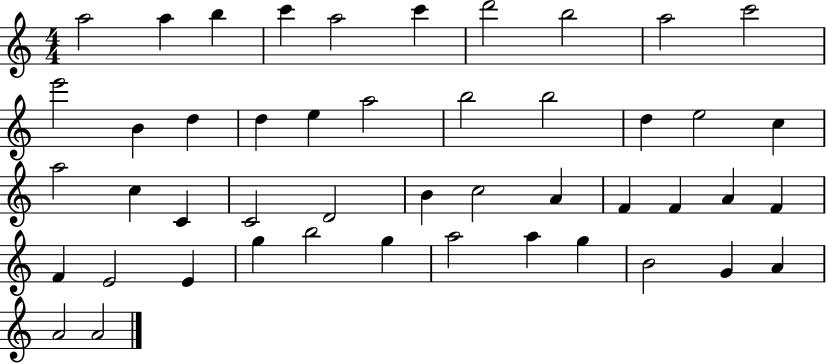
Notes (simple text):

A5/h A5/q B5/q C6/q A5/h C6/q D6/h B5/h A5/h C6/h E6/h B4/q D5/q D5/q E5/q A5/h B5/h B5/h D5/q E5/h C5/q A5/h C5/q C4/q C4/h D4/h B4/q C5/h A4/q F4/q F4/q A4/q F4/q F4/q E4/h E4/q G5/q B5/h G5/q A5/h A5/q G5/q B4/h G4/q A4/q A4/h A4/h